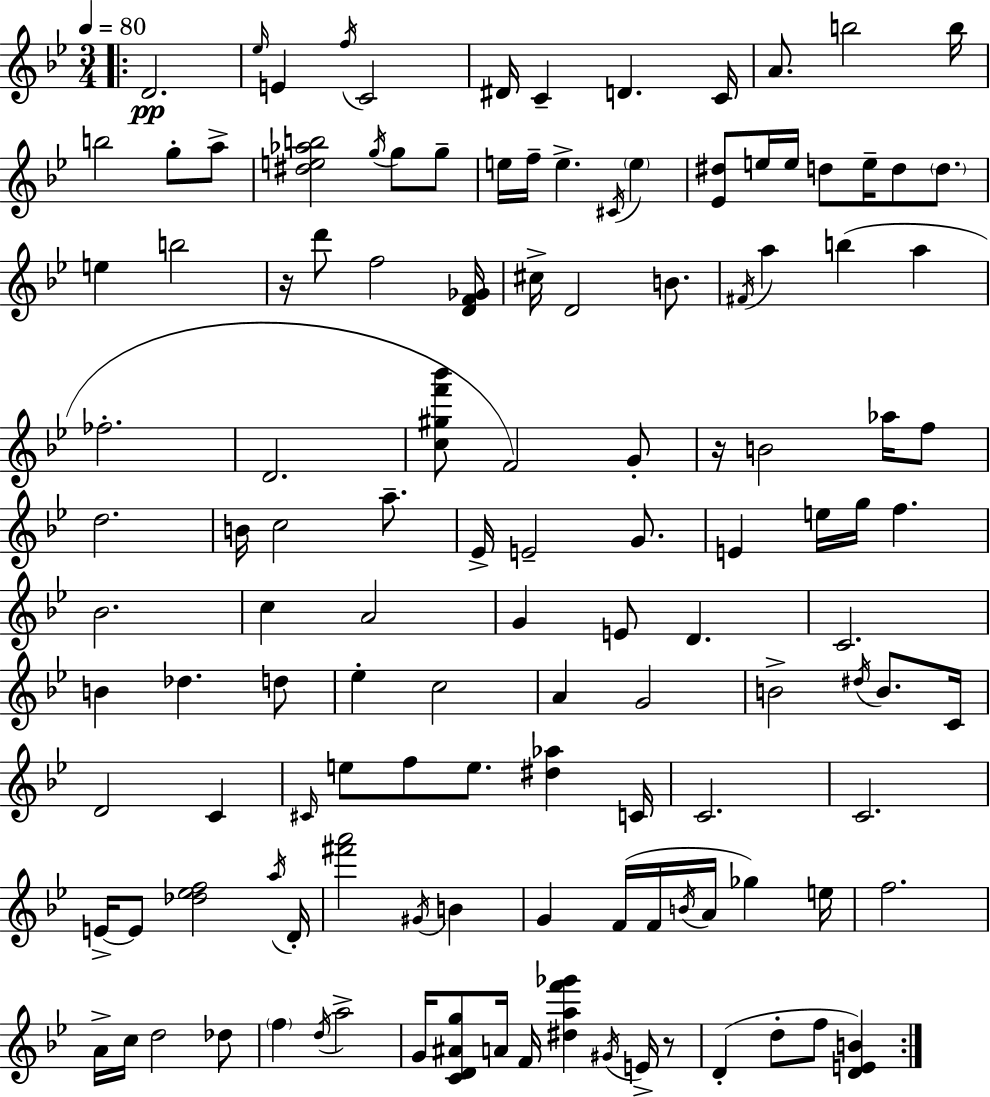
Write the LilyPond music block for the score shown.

{
  \clef treble
  \numericTimeSignature
  \time 3/4
  \key bes \major
  \tempo 4 = 80
  \repeat volta 2 { \bar ".|:" d'2.\pp | \grace { ees''16 } e'4 \acciaccatura { f''16 } c'2 | dis'16 c'4-- d'4. c'16 | a'8. b''2 b''16 | \break b''2 g''8-. a''8-> | <dis'' e'' aes'' b''>2 \acciaccatura { g''16 } g''8 g''8-- | e''16 f''16-- e''4.-> \acciaccatura { cis'16 } \parenthesize e''4 | <ees' dis''>8 e''16 e''16 d''8 e''16-- d''8 \parenthesize d''8. | \break e''4 b''2 | r16 d'''8 f''2 <d' f' ges'>16 | cis''16-> d'2 b'8. | \acciaccatura { fis'16 } a''4 b''4( a''4 | \break fes''2.-. | d'2. | <c'' gis'' f''' bes'''>8 f'2) g'8-. | r16 b'2 aes''16 f''8 | \break d''2. | b'16 c''2 a''8.-- | ees'16-> e'2-- g'8. | e'4 e''16 g''16 f''4. | \break bes'2. | c''4 a'2 | g'4 e'8 d'4. | c'2. | \break b'4 des''4. d''8 | ees''4-. c''2 | a'4 g'2 | b'2-> \acciaccatura { dis''16 } b'8. c'16 | \break d'2 c'4 | \grace { cis'16 } e''8 f''8 e''8. <dis'' aes''>4 c'16 | c'2. | c'2. | \break e'16->~ e'8 <des'' ees'' f''>2 \acciaccatura { a''16 } d'16-. | <fis''' a'''>2 \acciaccatura { gis'16 } b'4 | g'4 f'16( f'16 \acciaccatura { b'16 } a'16 ges''4) e''16 | f''2. | \break a'16-> c''16 d''2 des''8 | \parenthesize f''4 \acciaccatura { d''16 } a''2-> | g'16 <c' d' ais' g''>8 a'16 f'16 <dis'' a'' f''' ges'''>4 \acciaccatura { gis'16 } e'16-> r8 | d'4-.( d''8-. f''8 <d' e' b'>4) | \break }
}